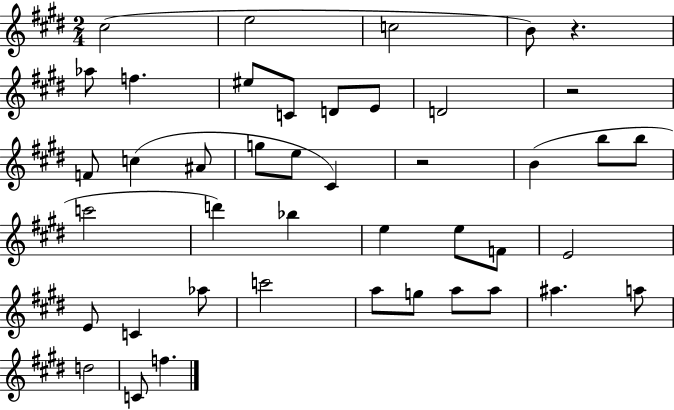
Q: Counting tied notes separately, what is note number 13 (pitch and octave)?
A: C5